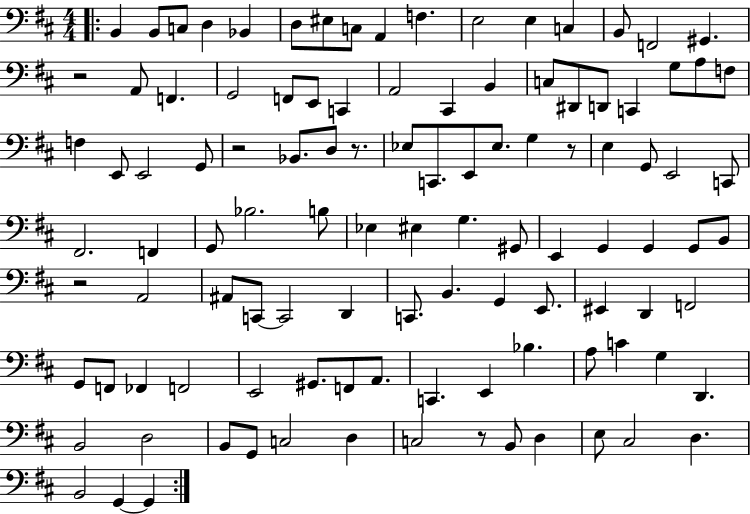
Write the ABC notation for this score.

X:1
T:
M:4/4
L:1/8
K:D clef=bass
|: B,,2 B,, =C, D,2 _B,,2 | D, ^E, =C, A,,2 =F,3 | E,4 E,2 =C,2 | B,, =F,,4 ^G,,3 |
z4 A,, =F,,3 | G,,4 =F,, E,, =C,,2 | A,,4 C,,2 B,,2 | =C, ^D,, =D,, =C,,2 G, A, =F, |
=F,2 E,, E,,4 G,, | z4 _B,,3/2 D, z3/2 | _E, =C,,3/2 =E,, _E,3/2 G,2 z | E,2 G,, E,,4 =C,, |
F,,6 =F,,2 | G,, _B,6 =B, | _E,2 ^E,2 G,3 ^G,, | E,,2 G,,2 G,,2 G,, B,, |
z4 A,,4 | ^A,, =C,,- =C,,4 D,,2 | =C,,3/2 B,,3 G,,2 E,,3/2 | ^E,,2 D,,2 =F,,4 |
G,, =F,, _F,,2 =F,,4 | E,,4 ^G,,3/2 =F,, A,,3/2 | =C,,3 E,,2 _B,3 | A, =C2 G,2 D,,3 |
B,,4 D,4 | B,, G,, =C,4 D,2 | =C,4 z B,, D,2 | E, C,4 D,3 |
B,,4 G,,2- G,,2 :|